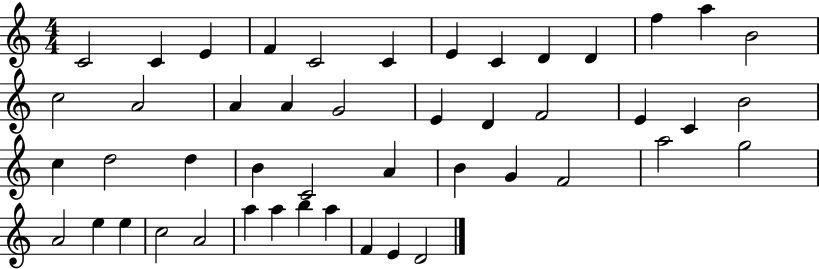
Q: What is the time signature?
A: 4/4